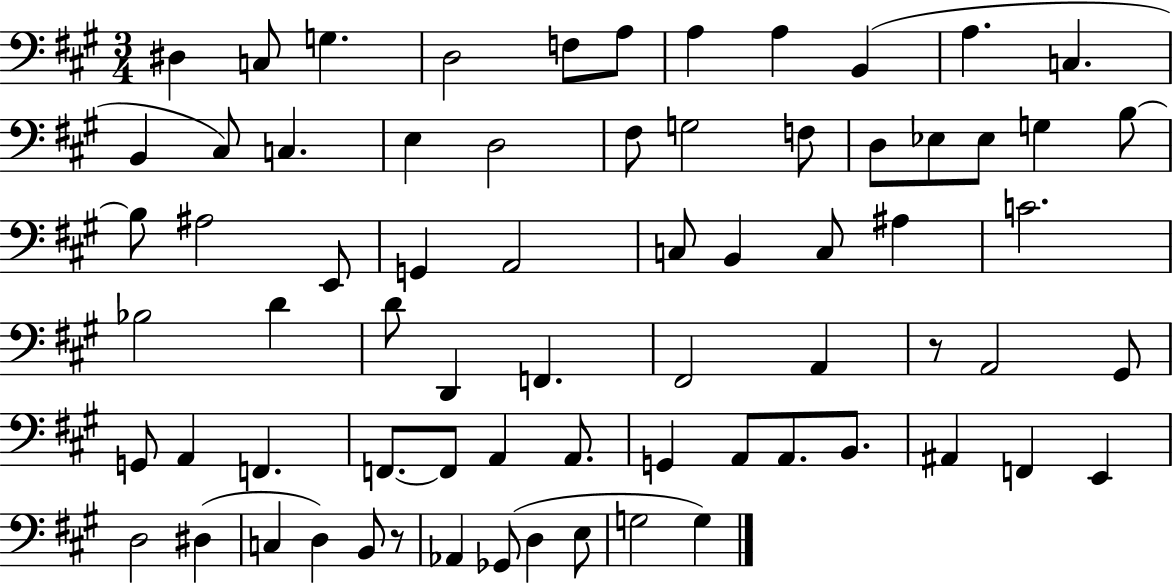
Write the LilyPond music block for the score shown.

{
  \clef bass
  \numericTimeSignature
  \time 3/4
  \key a \major
  dis4 c8 g4. | d2 f8 a8 | a4 a4 b,4( | a4. c4. | \break b,4 cis8) c4. | e4 d2 | fis8 g2 f8 | d8 ees8 ees8 g4 b8~ | \break b8 ais2 e,8 | g,4 a,2 | c8 b,4 c8 ais4 | c'2. | \break bes2 d'4 | d'8 d,4 f,4. | fis,2 a,4 | r8 a,2 gis,8 | \break g,8 a,4 f,4. | f,8.~ f,8 a,4 a,8. | g,4 a,8 a,8. b,8. | ais,4 f,4 e,4 | \break d2 dis4( | c4 d4) b,8 r8 | aes,4 ges,8( d4 e8 | g2 g4) | \break \bar "|."
}